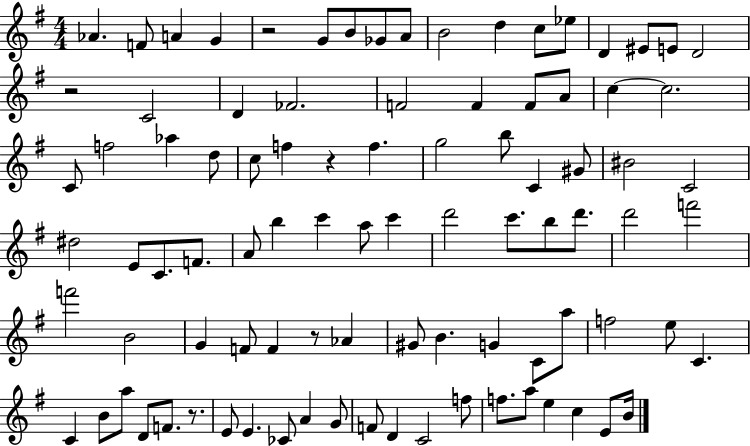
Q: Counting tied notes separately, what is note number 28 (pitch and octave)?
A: Ab5